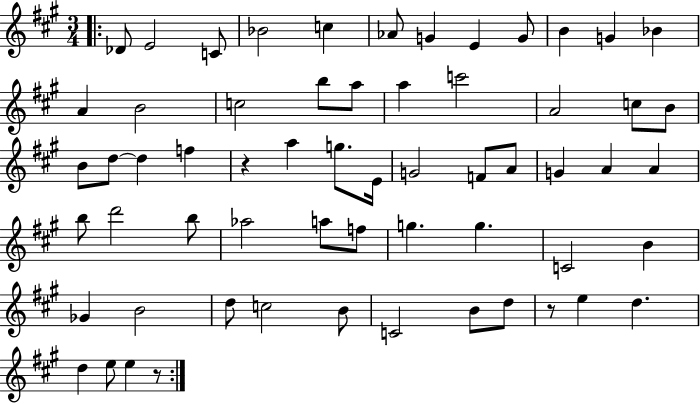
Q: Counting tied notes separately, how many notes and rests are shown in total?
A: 61